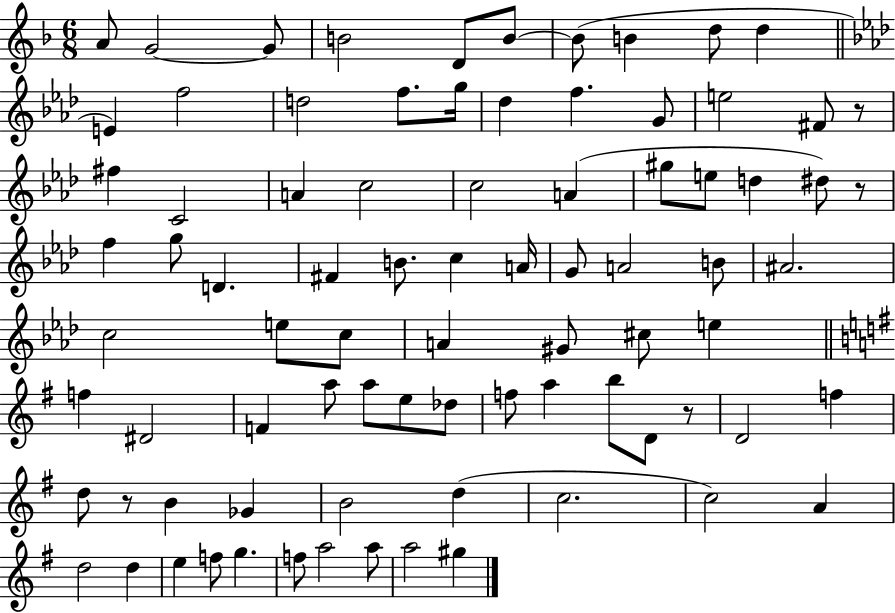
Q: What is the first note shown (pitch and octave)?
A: A4